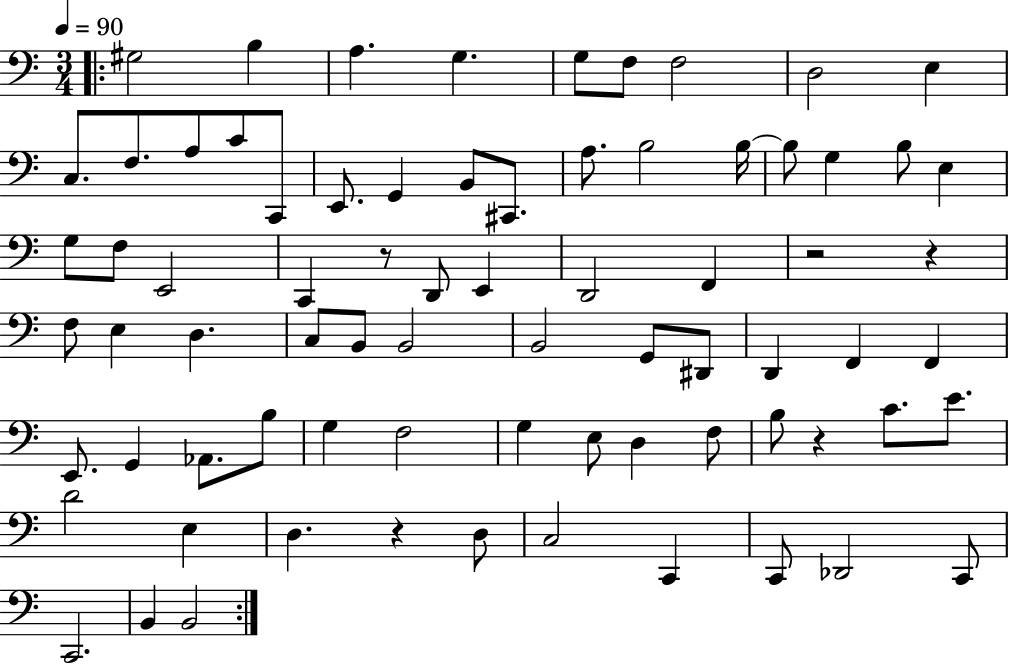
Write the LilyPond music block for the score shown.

{
  \clef bass
  \numericTimeSignature
  \time 3/4
  \key c \major
  \tempo 4 = 90
  \repeat volta 2 { \bar ".|:" gis2 b4 | a4. g4. | g8 f8 f2 | d2 e4 | \break c8. f8. a8 c'8 c,8 | e,8. g,4 b,8 cis,8. | a8. b2 b16~ | b8 g4 b8 e4 | \break g8 f8 e,2 | c,4 r8 d,8 e,4 | d,2 f,4 | r2 r4 | \break f8 e4 d4. | c8 b,8 b,2 | b,2 g,8 dis,8 | d,4 f,4 f,4 | \break e,8. g,4 aes,8. b8 | g4 f2 | g4 e8 d4 f8 | b8 r4 c'8. e'8. | \break d'2 e4 | d4. r4 d8 | c2 c,4 | c,8 des,2 c,8 | \break c,2. | b,4 b,2 | }
}